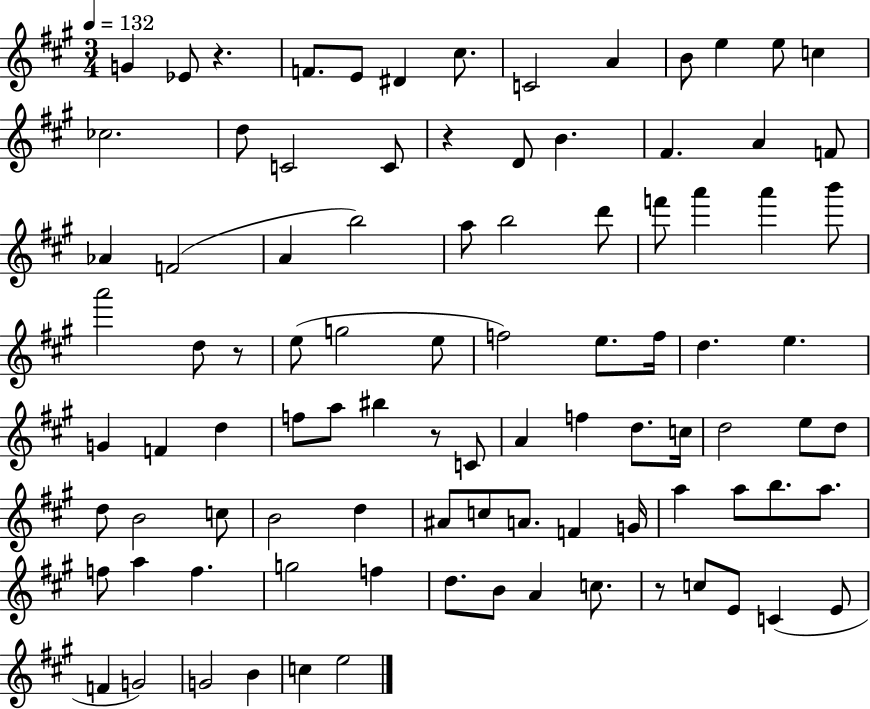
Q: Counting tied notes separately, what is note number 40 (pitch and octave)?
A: F5